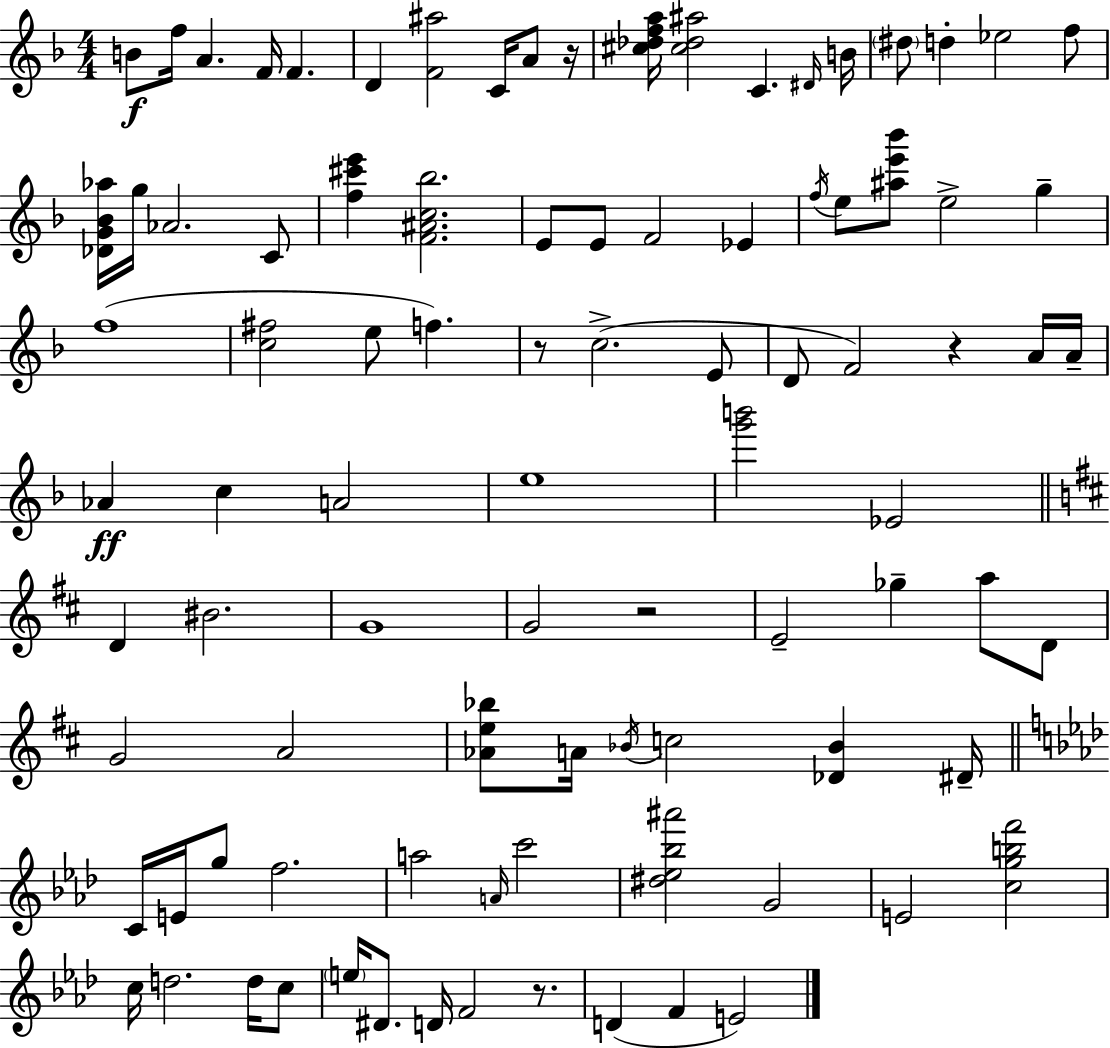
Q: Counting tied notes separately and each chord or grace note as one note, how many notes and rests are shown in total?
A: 92